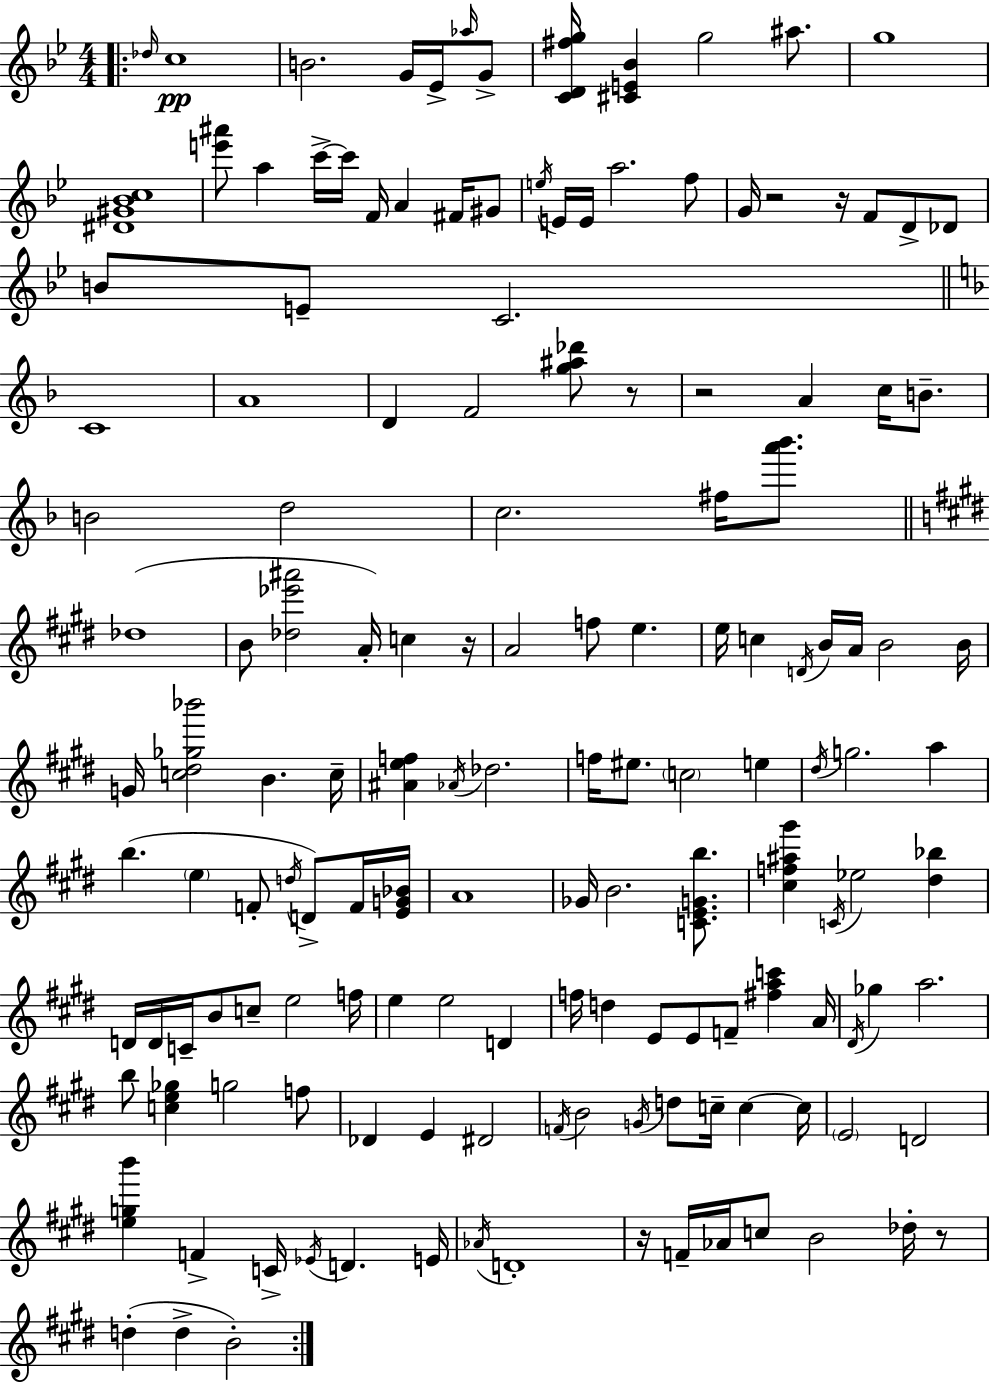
{
  \clef treble
  \numericTimeSignature
  \time 4/4
  \key bes \major
  \repeat volta 2 { \bar ".|:" \grace { des''16 }\pp c''1 | b'2. g'16 ees'16-> \grace { aes''16 } g'8-> | <c' d' fis'' g''>16 <cis' e' bes'>4 g''2 ais''8. | g''1 | \break <dis' gis' bes' c''>1 | <e''' ais'''>8 a''4 c'''16->~ c'''16 f'16 a'4 fis'16 gis'8 | \acciaccatura { e''16 } e'16 e'16 a''2. f''8 | g'16 r2 r16 f'8 d'8-> des'8 | \break b'8 e'8-- c'2. | \bar "||" \break \key f \major c'1 | a'1 | d'4 f'2 <g'' ais'' des'''>8 r8 | r2 a'4 c''16 b'8.-- | \break b'2 d''2 | c''2. fis''16 <a''' bes'''>8. | \bar "||" \break \key e \major des''1( | b'8 <des'' ees''' ais'''>2 a'16-.) c''4 r16 | a'2 f''8 e''4. | e''16 c''4 \acciaccatura { d'16 } b'16 a'16 b'2 b'16 | \break g'16 <c'' dis'' ges'' bes'''>2 b'4. c''16-- | <ais' e'' f''>4 \acciaccatura { aes'16 } des''2. | f''16 eis''8. \parenthesize c''2 e''4 | \acciaccatura { dis''16 } g''2. a''4 | \break b''4.( \parenthesize e''4 f'8-. \acciaccatura { d''16 }) d'8-> f'16 <e' g' bes'>16 | a'1 | ges'16 b'2. <c' e' g' b''>8. | <cis'' f'' ais'' gis'''>4 \acciaccatura { c'16 } ees''2 <dis'' bes''>4 | \break d'16 d'16 c'16-- b'8 c''8-- e''2 f''16 | e''4 e''2 d'4 | f''16 d''4 e'8 e'8 f'8-- <fis'' a'' c'''>4 a'16 | \acciaccatura { dis'16 } ges''4 a''2. | \break b''8 <c'' e'' ges''>4 g''2 f''8 | des'4 e'4 dis'2 | \acciaccatura { f'16 } b'2 \acciaccatura { g'16 } d''8 c''16-- c''4~ c''16 | \parenthesize e'2 d'2 | \break <e'' g'' b'''>4 f'4-> c'16-> \acciaccatura { ees'16 } d'4. e'16 | \acciaccatura { aes'16 } d'1-. | r16 f'16-- aes'16 c''8 b'2 des''16-. r8 | d''4-.( d''4-> b'2-.) | \break }
}